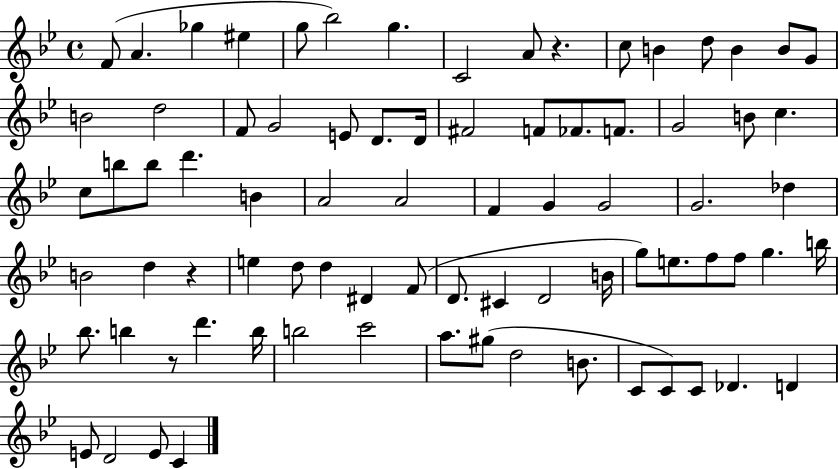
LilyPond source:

{
  \clef treble
  \time 4/4
  \defaultTimeSignature
  \key bes \major
  f'8( a'4. ges''4 eis''4 | g''8 bes''2) g''4. | c'2 a'8 r4. | c''8 b'4 d''8 b'4 b'8 g'8 | \break b'2 d''2 | f'8 g'2 e'8 d'8. d'16 | fis'2 f'8 fes'8. f'8. | g'2 b'8 c''4. | \break c''8 b''8 b''8 d'''4. b'4 | a'2 a'2 | f'4 g'4 g'2 | g'2. des''4 | \break b'2 d''4 r4 | e''4 d''8 d''4 dis'4 f'8( | d'8. cis'4 d'2 b'16 | g''8) e''8. f''8 f''8 g''4. b''16 | \break bes''8. b''4 r8 d'''4. b''16 | b''2 c'''2 | a''8. gis''8( d''2 b'8. | c'8 c'8) c'8 des'4. d'4 | \break e'8 d'2 e'8 c'4 | \bar "|."
}